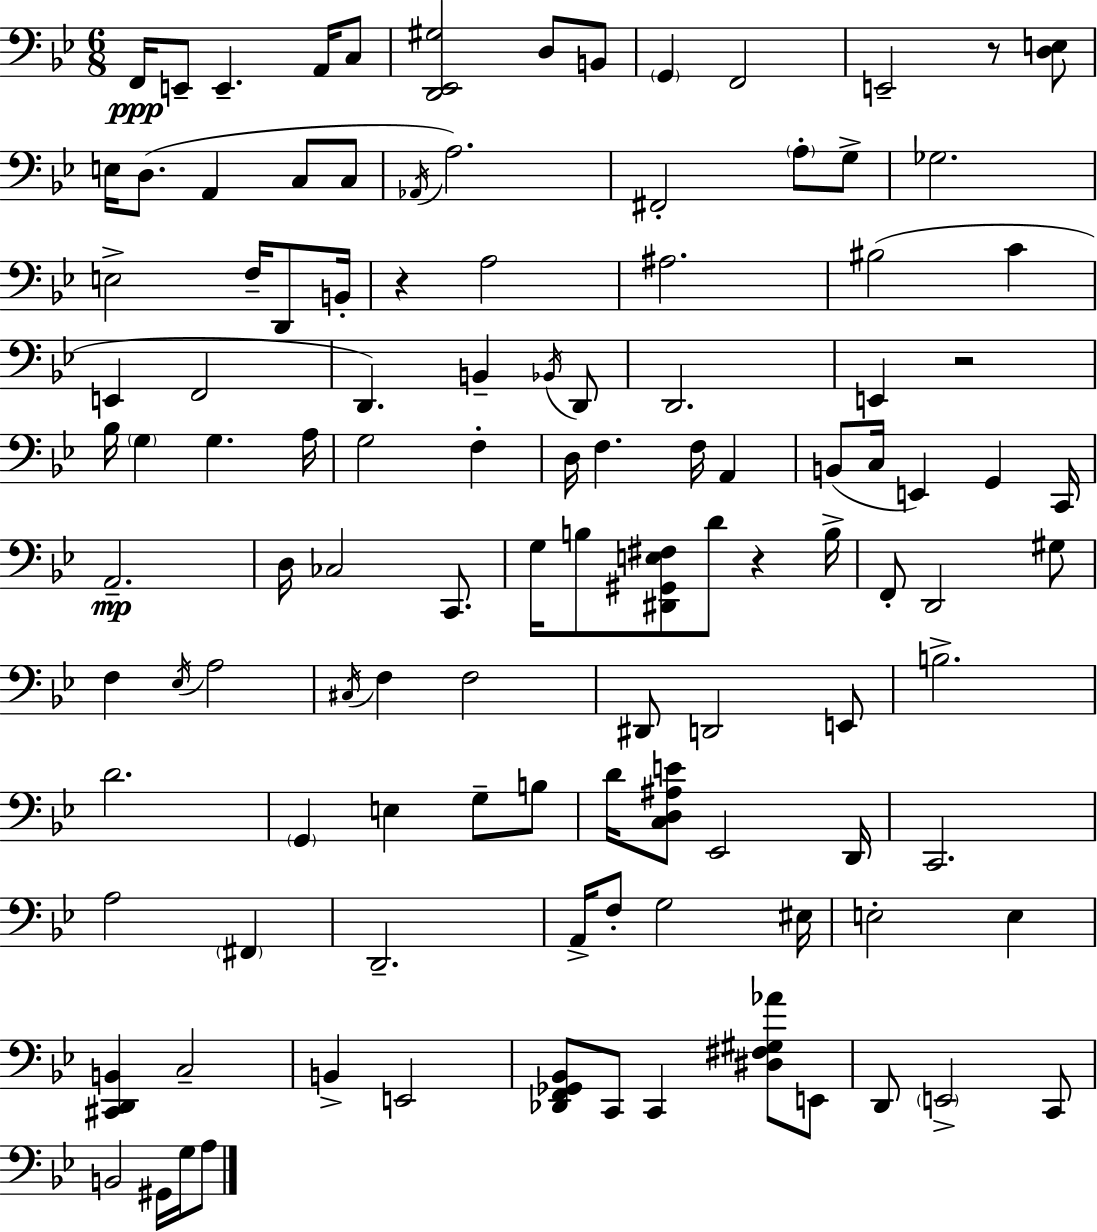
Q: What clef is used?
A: bass